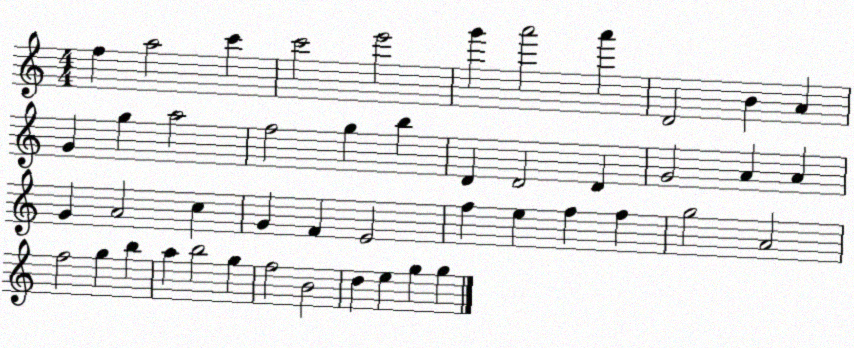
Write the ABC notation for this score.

X:1
T:
M:4/4
L:1/8
K:C
f2 a4 c'2 | c'4 e'4 | g'2 a'4 a'2 | D4 B2 A2 |
G2 g2 a4 | f4 g2 b2 | D2 D4 D2 | G4 A2 A2 |
G2 A4 c2 | G2 F2 E4 | f2 e2 f2 f2 | g4 A4 |
f4 g2 b2 | a2 b4 g2 | f4 B4 | d2 e2 g2 g2 |]